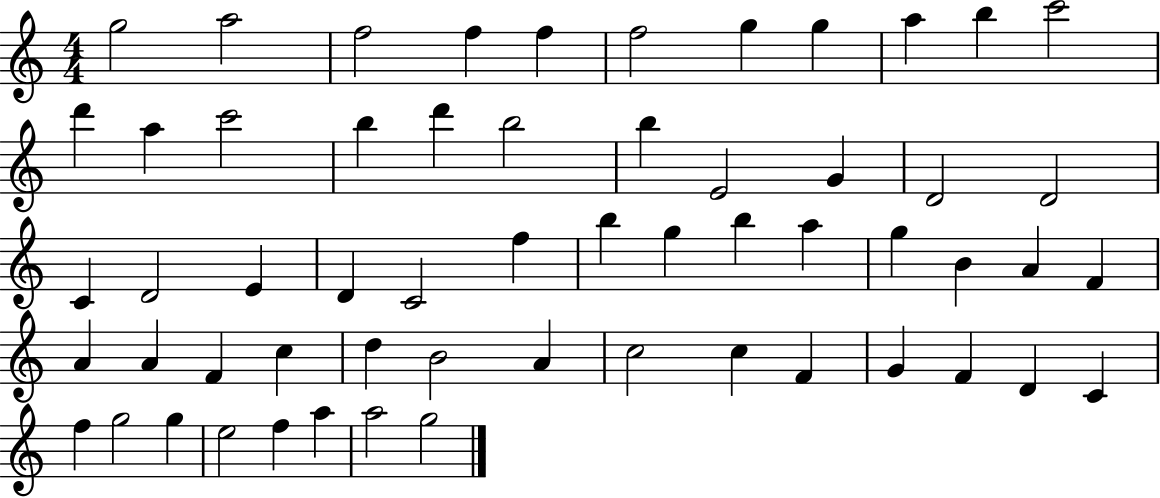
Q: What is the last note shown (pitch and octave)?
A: G5